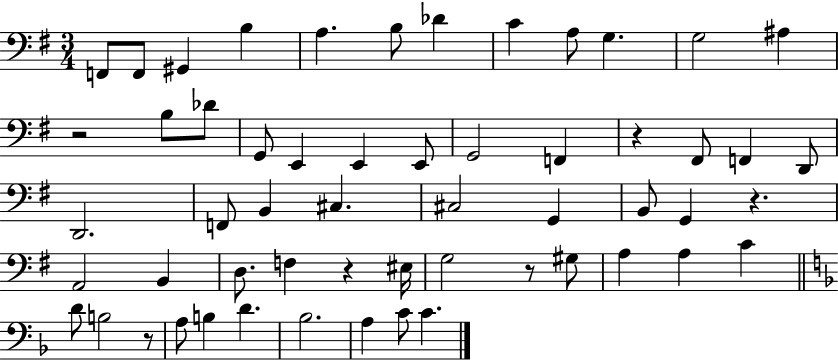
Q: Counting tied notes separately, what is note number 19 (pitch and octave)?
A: G2